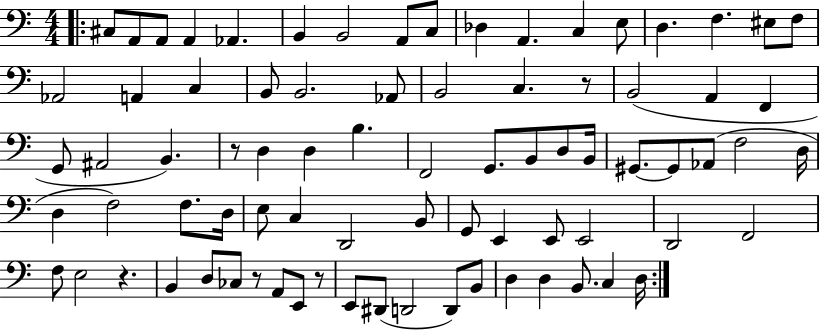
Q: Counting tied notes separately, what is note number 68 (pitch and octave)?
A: D2